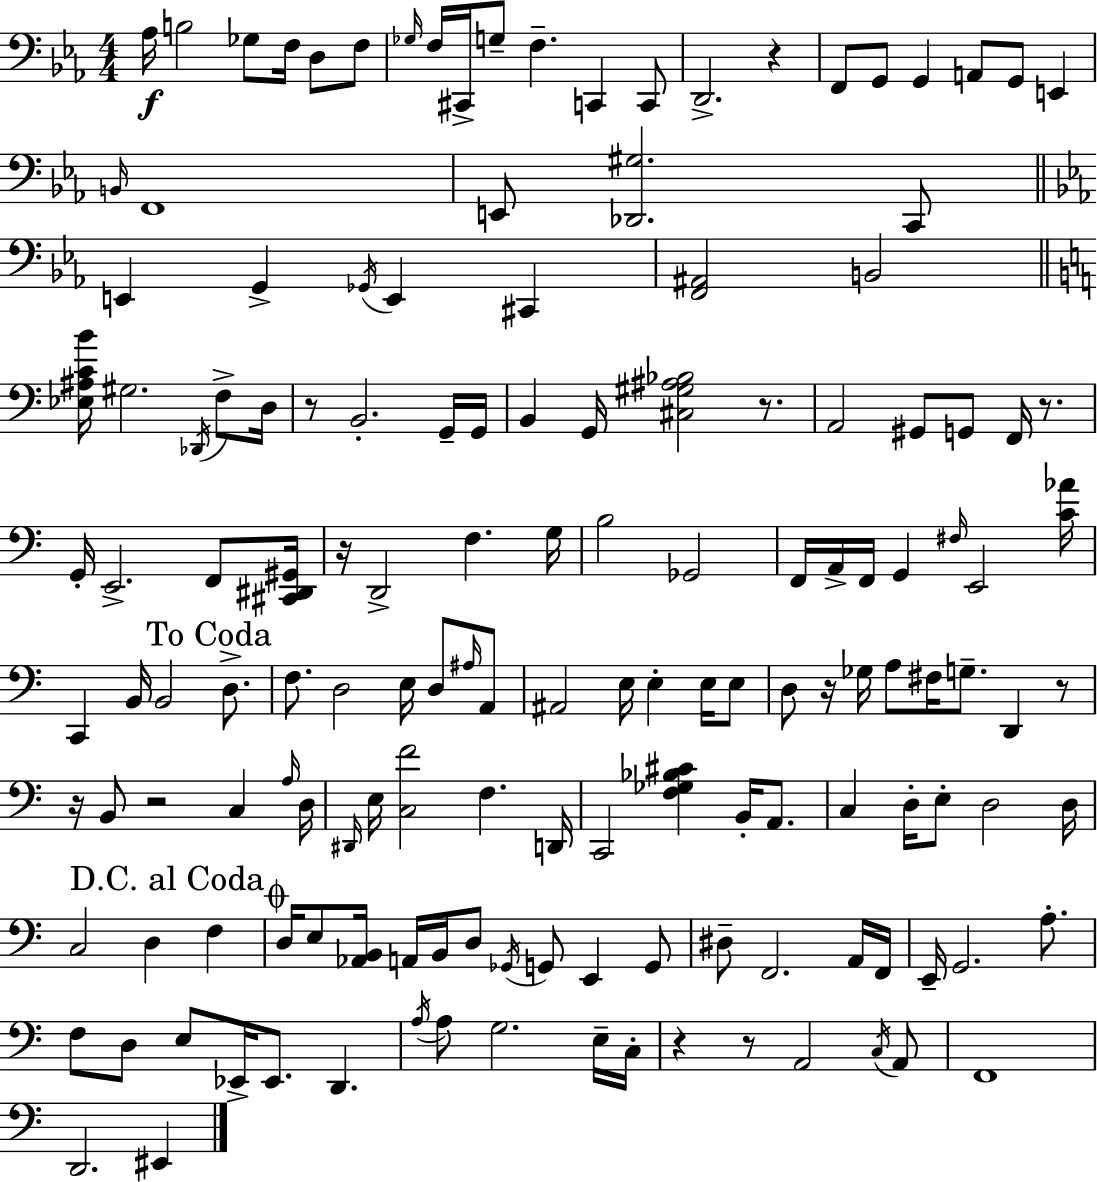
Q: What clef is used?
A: bass